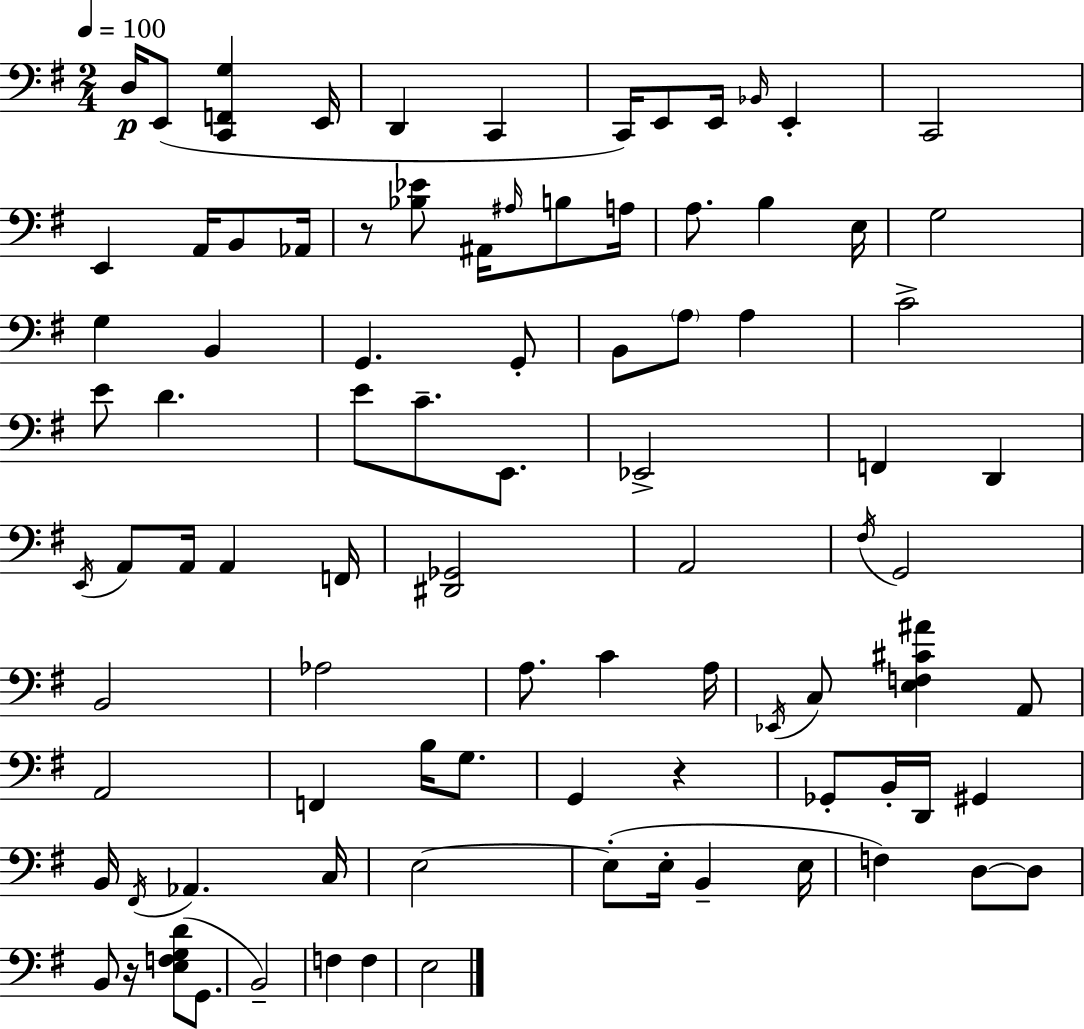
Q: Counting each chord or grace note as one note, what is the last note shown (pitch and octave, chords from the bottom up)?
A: E3